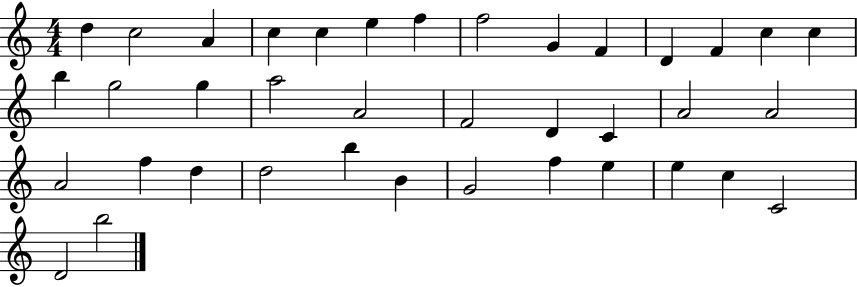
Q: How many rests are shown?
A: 0